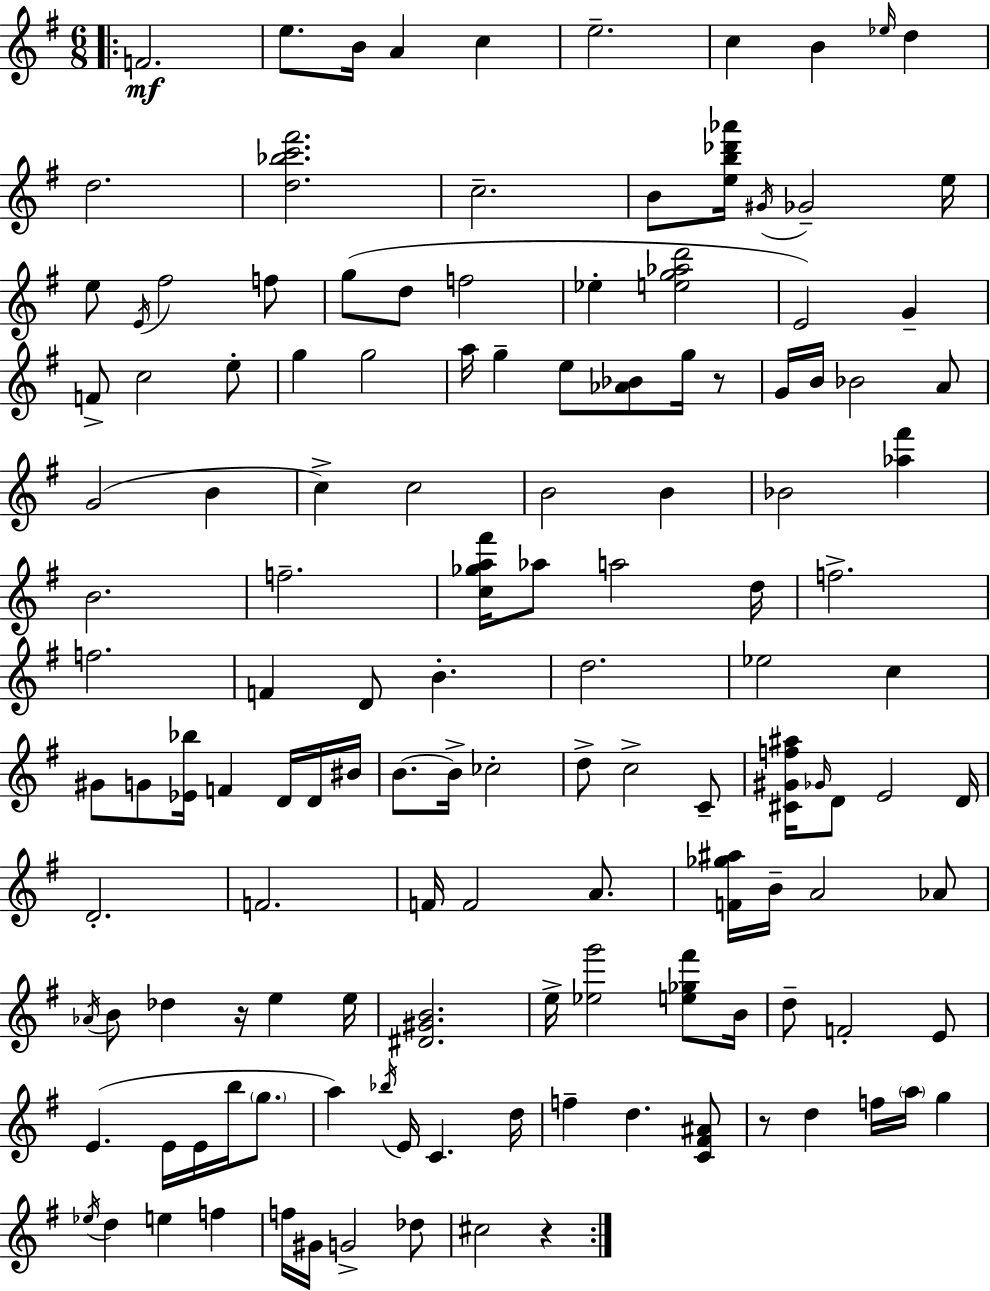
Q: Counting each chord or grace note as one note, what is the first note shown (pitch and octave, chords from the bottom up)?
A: F4